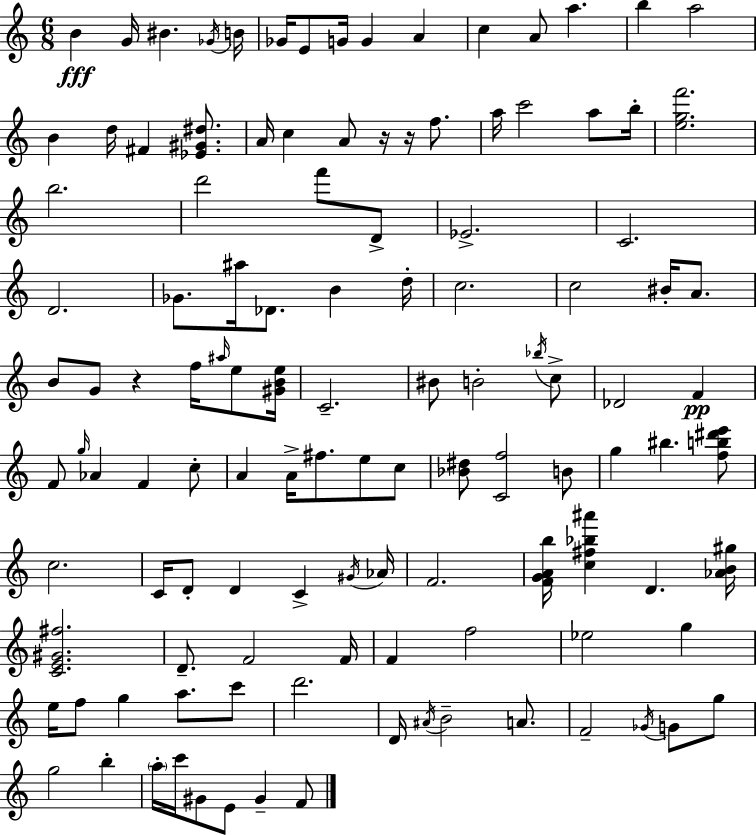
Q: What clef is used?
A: treble